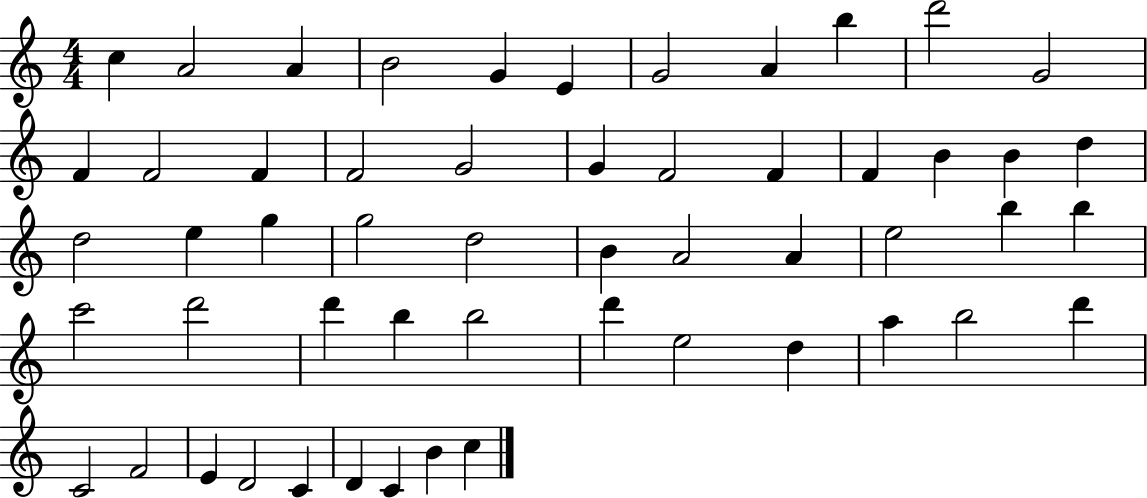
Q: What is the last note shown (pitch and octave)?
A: C5